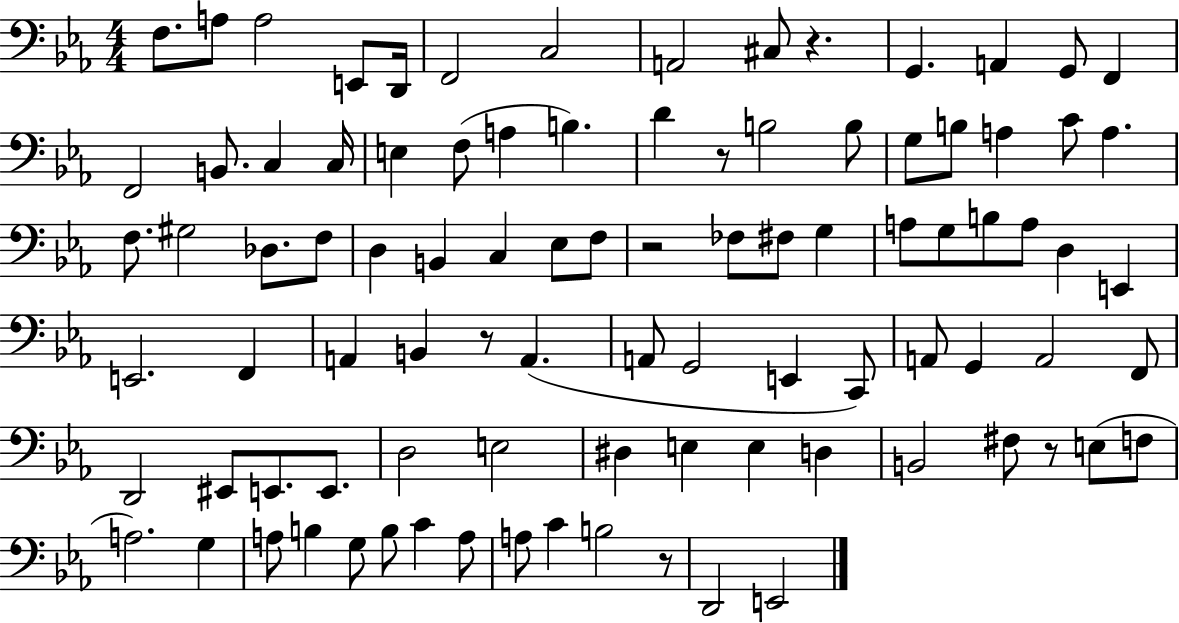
{
  \clef bass
  \numericTimeSignature
  \time 4/4
  \key ees \major
  f8. a8 a2 e,8 d,16 | f,2 c2 | a,2 cis8 r4. | g,4. a,4 g,8 f,4 | \break f,2 b,8. c4 c16 | e4 f8( a4 b4.) | d'4 r8 b2 b8 | g8 b8 a4 c'8 a4. | \break f8. gis2 des8. f8 | d4 b,4 c4 ees8 f8 | r2 fes8 fis8 g4 | a8 g8 b8 a8 d4 e,4 | \break e,2. f,4 | a,4 b,4 r8 a,4.( | a,8 g,2 e,4 c,8) | a,8 g,4 a,2 f,8 | \break d,2 eis,8 e,8. e,8. | d2 e2 | dis4 e4 e4 d4 | b,2 fis8 r8 e8( f8 | \break a2.) g4 | a8 b4 g8 b8 c'4 a8 | a8 c'4 b2 r8 | d,2 e,2 | \break \bar "|."
}